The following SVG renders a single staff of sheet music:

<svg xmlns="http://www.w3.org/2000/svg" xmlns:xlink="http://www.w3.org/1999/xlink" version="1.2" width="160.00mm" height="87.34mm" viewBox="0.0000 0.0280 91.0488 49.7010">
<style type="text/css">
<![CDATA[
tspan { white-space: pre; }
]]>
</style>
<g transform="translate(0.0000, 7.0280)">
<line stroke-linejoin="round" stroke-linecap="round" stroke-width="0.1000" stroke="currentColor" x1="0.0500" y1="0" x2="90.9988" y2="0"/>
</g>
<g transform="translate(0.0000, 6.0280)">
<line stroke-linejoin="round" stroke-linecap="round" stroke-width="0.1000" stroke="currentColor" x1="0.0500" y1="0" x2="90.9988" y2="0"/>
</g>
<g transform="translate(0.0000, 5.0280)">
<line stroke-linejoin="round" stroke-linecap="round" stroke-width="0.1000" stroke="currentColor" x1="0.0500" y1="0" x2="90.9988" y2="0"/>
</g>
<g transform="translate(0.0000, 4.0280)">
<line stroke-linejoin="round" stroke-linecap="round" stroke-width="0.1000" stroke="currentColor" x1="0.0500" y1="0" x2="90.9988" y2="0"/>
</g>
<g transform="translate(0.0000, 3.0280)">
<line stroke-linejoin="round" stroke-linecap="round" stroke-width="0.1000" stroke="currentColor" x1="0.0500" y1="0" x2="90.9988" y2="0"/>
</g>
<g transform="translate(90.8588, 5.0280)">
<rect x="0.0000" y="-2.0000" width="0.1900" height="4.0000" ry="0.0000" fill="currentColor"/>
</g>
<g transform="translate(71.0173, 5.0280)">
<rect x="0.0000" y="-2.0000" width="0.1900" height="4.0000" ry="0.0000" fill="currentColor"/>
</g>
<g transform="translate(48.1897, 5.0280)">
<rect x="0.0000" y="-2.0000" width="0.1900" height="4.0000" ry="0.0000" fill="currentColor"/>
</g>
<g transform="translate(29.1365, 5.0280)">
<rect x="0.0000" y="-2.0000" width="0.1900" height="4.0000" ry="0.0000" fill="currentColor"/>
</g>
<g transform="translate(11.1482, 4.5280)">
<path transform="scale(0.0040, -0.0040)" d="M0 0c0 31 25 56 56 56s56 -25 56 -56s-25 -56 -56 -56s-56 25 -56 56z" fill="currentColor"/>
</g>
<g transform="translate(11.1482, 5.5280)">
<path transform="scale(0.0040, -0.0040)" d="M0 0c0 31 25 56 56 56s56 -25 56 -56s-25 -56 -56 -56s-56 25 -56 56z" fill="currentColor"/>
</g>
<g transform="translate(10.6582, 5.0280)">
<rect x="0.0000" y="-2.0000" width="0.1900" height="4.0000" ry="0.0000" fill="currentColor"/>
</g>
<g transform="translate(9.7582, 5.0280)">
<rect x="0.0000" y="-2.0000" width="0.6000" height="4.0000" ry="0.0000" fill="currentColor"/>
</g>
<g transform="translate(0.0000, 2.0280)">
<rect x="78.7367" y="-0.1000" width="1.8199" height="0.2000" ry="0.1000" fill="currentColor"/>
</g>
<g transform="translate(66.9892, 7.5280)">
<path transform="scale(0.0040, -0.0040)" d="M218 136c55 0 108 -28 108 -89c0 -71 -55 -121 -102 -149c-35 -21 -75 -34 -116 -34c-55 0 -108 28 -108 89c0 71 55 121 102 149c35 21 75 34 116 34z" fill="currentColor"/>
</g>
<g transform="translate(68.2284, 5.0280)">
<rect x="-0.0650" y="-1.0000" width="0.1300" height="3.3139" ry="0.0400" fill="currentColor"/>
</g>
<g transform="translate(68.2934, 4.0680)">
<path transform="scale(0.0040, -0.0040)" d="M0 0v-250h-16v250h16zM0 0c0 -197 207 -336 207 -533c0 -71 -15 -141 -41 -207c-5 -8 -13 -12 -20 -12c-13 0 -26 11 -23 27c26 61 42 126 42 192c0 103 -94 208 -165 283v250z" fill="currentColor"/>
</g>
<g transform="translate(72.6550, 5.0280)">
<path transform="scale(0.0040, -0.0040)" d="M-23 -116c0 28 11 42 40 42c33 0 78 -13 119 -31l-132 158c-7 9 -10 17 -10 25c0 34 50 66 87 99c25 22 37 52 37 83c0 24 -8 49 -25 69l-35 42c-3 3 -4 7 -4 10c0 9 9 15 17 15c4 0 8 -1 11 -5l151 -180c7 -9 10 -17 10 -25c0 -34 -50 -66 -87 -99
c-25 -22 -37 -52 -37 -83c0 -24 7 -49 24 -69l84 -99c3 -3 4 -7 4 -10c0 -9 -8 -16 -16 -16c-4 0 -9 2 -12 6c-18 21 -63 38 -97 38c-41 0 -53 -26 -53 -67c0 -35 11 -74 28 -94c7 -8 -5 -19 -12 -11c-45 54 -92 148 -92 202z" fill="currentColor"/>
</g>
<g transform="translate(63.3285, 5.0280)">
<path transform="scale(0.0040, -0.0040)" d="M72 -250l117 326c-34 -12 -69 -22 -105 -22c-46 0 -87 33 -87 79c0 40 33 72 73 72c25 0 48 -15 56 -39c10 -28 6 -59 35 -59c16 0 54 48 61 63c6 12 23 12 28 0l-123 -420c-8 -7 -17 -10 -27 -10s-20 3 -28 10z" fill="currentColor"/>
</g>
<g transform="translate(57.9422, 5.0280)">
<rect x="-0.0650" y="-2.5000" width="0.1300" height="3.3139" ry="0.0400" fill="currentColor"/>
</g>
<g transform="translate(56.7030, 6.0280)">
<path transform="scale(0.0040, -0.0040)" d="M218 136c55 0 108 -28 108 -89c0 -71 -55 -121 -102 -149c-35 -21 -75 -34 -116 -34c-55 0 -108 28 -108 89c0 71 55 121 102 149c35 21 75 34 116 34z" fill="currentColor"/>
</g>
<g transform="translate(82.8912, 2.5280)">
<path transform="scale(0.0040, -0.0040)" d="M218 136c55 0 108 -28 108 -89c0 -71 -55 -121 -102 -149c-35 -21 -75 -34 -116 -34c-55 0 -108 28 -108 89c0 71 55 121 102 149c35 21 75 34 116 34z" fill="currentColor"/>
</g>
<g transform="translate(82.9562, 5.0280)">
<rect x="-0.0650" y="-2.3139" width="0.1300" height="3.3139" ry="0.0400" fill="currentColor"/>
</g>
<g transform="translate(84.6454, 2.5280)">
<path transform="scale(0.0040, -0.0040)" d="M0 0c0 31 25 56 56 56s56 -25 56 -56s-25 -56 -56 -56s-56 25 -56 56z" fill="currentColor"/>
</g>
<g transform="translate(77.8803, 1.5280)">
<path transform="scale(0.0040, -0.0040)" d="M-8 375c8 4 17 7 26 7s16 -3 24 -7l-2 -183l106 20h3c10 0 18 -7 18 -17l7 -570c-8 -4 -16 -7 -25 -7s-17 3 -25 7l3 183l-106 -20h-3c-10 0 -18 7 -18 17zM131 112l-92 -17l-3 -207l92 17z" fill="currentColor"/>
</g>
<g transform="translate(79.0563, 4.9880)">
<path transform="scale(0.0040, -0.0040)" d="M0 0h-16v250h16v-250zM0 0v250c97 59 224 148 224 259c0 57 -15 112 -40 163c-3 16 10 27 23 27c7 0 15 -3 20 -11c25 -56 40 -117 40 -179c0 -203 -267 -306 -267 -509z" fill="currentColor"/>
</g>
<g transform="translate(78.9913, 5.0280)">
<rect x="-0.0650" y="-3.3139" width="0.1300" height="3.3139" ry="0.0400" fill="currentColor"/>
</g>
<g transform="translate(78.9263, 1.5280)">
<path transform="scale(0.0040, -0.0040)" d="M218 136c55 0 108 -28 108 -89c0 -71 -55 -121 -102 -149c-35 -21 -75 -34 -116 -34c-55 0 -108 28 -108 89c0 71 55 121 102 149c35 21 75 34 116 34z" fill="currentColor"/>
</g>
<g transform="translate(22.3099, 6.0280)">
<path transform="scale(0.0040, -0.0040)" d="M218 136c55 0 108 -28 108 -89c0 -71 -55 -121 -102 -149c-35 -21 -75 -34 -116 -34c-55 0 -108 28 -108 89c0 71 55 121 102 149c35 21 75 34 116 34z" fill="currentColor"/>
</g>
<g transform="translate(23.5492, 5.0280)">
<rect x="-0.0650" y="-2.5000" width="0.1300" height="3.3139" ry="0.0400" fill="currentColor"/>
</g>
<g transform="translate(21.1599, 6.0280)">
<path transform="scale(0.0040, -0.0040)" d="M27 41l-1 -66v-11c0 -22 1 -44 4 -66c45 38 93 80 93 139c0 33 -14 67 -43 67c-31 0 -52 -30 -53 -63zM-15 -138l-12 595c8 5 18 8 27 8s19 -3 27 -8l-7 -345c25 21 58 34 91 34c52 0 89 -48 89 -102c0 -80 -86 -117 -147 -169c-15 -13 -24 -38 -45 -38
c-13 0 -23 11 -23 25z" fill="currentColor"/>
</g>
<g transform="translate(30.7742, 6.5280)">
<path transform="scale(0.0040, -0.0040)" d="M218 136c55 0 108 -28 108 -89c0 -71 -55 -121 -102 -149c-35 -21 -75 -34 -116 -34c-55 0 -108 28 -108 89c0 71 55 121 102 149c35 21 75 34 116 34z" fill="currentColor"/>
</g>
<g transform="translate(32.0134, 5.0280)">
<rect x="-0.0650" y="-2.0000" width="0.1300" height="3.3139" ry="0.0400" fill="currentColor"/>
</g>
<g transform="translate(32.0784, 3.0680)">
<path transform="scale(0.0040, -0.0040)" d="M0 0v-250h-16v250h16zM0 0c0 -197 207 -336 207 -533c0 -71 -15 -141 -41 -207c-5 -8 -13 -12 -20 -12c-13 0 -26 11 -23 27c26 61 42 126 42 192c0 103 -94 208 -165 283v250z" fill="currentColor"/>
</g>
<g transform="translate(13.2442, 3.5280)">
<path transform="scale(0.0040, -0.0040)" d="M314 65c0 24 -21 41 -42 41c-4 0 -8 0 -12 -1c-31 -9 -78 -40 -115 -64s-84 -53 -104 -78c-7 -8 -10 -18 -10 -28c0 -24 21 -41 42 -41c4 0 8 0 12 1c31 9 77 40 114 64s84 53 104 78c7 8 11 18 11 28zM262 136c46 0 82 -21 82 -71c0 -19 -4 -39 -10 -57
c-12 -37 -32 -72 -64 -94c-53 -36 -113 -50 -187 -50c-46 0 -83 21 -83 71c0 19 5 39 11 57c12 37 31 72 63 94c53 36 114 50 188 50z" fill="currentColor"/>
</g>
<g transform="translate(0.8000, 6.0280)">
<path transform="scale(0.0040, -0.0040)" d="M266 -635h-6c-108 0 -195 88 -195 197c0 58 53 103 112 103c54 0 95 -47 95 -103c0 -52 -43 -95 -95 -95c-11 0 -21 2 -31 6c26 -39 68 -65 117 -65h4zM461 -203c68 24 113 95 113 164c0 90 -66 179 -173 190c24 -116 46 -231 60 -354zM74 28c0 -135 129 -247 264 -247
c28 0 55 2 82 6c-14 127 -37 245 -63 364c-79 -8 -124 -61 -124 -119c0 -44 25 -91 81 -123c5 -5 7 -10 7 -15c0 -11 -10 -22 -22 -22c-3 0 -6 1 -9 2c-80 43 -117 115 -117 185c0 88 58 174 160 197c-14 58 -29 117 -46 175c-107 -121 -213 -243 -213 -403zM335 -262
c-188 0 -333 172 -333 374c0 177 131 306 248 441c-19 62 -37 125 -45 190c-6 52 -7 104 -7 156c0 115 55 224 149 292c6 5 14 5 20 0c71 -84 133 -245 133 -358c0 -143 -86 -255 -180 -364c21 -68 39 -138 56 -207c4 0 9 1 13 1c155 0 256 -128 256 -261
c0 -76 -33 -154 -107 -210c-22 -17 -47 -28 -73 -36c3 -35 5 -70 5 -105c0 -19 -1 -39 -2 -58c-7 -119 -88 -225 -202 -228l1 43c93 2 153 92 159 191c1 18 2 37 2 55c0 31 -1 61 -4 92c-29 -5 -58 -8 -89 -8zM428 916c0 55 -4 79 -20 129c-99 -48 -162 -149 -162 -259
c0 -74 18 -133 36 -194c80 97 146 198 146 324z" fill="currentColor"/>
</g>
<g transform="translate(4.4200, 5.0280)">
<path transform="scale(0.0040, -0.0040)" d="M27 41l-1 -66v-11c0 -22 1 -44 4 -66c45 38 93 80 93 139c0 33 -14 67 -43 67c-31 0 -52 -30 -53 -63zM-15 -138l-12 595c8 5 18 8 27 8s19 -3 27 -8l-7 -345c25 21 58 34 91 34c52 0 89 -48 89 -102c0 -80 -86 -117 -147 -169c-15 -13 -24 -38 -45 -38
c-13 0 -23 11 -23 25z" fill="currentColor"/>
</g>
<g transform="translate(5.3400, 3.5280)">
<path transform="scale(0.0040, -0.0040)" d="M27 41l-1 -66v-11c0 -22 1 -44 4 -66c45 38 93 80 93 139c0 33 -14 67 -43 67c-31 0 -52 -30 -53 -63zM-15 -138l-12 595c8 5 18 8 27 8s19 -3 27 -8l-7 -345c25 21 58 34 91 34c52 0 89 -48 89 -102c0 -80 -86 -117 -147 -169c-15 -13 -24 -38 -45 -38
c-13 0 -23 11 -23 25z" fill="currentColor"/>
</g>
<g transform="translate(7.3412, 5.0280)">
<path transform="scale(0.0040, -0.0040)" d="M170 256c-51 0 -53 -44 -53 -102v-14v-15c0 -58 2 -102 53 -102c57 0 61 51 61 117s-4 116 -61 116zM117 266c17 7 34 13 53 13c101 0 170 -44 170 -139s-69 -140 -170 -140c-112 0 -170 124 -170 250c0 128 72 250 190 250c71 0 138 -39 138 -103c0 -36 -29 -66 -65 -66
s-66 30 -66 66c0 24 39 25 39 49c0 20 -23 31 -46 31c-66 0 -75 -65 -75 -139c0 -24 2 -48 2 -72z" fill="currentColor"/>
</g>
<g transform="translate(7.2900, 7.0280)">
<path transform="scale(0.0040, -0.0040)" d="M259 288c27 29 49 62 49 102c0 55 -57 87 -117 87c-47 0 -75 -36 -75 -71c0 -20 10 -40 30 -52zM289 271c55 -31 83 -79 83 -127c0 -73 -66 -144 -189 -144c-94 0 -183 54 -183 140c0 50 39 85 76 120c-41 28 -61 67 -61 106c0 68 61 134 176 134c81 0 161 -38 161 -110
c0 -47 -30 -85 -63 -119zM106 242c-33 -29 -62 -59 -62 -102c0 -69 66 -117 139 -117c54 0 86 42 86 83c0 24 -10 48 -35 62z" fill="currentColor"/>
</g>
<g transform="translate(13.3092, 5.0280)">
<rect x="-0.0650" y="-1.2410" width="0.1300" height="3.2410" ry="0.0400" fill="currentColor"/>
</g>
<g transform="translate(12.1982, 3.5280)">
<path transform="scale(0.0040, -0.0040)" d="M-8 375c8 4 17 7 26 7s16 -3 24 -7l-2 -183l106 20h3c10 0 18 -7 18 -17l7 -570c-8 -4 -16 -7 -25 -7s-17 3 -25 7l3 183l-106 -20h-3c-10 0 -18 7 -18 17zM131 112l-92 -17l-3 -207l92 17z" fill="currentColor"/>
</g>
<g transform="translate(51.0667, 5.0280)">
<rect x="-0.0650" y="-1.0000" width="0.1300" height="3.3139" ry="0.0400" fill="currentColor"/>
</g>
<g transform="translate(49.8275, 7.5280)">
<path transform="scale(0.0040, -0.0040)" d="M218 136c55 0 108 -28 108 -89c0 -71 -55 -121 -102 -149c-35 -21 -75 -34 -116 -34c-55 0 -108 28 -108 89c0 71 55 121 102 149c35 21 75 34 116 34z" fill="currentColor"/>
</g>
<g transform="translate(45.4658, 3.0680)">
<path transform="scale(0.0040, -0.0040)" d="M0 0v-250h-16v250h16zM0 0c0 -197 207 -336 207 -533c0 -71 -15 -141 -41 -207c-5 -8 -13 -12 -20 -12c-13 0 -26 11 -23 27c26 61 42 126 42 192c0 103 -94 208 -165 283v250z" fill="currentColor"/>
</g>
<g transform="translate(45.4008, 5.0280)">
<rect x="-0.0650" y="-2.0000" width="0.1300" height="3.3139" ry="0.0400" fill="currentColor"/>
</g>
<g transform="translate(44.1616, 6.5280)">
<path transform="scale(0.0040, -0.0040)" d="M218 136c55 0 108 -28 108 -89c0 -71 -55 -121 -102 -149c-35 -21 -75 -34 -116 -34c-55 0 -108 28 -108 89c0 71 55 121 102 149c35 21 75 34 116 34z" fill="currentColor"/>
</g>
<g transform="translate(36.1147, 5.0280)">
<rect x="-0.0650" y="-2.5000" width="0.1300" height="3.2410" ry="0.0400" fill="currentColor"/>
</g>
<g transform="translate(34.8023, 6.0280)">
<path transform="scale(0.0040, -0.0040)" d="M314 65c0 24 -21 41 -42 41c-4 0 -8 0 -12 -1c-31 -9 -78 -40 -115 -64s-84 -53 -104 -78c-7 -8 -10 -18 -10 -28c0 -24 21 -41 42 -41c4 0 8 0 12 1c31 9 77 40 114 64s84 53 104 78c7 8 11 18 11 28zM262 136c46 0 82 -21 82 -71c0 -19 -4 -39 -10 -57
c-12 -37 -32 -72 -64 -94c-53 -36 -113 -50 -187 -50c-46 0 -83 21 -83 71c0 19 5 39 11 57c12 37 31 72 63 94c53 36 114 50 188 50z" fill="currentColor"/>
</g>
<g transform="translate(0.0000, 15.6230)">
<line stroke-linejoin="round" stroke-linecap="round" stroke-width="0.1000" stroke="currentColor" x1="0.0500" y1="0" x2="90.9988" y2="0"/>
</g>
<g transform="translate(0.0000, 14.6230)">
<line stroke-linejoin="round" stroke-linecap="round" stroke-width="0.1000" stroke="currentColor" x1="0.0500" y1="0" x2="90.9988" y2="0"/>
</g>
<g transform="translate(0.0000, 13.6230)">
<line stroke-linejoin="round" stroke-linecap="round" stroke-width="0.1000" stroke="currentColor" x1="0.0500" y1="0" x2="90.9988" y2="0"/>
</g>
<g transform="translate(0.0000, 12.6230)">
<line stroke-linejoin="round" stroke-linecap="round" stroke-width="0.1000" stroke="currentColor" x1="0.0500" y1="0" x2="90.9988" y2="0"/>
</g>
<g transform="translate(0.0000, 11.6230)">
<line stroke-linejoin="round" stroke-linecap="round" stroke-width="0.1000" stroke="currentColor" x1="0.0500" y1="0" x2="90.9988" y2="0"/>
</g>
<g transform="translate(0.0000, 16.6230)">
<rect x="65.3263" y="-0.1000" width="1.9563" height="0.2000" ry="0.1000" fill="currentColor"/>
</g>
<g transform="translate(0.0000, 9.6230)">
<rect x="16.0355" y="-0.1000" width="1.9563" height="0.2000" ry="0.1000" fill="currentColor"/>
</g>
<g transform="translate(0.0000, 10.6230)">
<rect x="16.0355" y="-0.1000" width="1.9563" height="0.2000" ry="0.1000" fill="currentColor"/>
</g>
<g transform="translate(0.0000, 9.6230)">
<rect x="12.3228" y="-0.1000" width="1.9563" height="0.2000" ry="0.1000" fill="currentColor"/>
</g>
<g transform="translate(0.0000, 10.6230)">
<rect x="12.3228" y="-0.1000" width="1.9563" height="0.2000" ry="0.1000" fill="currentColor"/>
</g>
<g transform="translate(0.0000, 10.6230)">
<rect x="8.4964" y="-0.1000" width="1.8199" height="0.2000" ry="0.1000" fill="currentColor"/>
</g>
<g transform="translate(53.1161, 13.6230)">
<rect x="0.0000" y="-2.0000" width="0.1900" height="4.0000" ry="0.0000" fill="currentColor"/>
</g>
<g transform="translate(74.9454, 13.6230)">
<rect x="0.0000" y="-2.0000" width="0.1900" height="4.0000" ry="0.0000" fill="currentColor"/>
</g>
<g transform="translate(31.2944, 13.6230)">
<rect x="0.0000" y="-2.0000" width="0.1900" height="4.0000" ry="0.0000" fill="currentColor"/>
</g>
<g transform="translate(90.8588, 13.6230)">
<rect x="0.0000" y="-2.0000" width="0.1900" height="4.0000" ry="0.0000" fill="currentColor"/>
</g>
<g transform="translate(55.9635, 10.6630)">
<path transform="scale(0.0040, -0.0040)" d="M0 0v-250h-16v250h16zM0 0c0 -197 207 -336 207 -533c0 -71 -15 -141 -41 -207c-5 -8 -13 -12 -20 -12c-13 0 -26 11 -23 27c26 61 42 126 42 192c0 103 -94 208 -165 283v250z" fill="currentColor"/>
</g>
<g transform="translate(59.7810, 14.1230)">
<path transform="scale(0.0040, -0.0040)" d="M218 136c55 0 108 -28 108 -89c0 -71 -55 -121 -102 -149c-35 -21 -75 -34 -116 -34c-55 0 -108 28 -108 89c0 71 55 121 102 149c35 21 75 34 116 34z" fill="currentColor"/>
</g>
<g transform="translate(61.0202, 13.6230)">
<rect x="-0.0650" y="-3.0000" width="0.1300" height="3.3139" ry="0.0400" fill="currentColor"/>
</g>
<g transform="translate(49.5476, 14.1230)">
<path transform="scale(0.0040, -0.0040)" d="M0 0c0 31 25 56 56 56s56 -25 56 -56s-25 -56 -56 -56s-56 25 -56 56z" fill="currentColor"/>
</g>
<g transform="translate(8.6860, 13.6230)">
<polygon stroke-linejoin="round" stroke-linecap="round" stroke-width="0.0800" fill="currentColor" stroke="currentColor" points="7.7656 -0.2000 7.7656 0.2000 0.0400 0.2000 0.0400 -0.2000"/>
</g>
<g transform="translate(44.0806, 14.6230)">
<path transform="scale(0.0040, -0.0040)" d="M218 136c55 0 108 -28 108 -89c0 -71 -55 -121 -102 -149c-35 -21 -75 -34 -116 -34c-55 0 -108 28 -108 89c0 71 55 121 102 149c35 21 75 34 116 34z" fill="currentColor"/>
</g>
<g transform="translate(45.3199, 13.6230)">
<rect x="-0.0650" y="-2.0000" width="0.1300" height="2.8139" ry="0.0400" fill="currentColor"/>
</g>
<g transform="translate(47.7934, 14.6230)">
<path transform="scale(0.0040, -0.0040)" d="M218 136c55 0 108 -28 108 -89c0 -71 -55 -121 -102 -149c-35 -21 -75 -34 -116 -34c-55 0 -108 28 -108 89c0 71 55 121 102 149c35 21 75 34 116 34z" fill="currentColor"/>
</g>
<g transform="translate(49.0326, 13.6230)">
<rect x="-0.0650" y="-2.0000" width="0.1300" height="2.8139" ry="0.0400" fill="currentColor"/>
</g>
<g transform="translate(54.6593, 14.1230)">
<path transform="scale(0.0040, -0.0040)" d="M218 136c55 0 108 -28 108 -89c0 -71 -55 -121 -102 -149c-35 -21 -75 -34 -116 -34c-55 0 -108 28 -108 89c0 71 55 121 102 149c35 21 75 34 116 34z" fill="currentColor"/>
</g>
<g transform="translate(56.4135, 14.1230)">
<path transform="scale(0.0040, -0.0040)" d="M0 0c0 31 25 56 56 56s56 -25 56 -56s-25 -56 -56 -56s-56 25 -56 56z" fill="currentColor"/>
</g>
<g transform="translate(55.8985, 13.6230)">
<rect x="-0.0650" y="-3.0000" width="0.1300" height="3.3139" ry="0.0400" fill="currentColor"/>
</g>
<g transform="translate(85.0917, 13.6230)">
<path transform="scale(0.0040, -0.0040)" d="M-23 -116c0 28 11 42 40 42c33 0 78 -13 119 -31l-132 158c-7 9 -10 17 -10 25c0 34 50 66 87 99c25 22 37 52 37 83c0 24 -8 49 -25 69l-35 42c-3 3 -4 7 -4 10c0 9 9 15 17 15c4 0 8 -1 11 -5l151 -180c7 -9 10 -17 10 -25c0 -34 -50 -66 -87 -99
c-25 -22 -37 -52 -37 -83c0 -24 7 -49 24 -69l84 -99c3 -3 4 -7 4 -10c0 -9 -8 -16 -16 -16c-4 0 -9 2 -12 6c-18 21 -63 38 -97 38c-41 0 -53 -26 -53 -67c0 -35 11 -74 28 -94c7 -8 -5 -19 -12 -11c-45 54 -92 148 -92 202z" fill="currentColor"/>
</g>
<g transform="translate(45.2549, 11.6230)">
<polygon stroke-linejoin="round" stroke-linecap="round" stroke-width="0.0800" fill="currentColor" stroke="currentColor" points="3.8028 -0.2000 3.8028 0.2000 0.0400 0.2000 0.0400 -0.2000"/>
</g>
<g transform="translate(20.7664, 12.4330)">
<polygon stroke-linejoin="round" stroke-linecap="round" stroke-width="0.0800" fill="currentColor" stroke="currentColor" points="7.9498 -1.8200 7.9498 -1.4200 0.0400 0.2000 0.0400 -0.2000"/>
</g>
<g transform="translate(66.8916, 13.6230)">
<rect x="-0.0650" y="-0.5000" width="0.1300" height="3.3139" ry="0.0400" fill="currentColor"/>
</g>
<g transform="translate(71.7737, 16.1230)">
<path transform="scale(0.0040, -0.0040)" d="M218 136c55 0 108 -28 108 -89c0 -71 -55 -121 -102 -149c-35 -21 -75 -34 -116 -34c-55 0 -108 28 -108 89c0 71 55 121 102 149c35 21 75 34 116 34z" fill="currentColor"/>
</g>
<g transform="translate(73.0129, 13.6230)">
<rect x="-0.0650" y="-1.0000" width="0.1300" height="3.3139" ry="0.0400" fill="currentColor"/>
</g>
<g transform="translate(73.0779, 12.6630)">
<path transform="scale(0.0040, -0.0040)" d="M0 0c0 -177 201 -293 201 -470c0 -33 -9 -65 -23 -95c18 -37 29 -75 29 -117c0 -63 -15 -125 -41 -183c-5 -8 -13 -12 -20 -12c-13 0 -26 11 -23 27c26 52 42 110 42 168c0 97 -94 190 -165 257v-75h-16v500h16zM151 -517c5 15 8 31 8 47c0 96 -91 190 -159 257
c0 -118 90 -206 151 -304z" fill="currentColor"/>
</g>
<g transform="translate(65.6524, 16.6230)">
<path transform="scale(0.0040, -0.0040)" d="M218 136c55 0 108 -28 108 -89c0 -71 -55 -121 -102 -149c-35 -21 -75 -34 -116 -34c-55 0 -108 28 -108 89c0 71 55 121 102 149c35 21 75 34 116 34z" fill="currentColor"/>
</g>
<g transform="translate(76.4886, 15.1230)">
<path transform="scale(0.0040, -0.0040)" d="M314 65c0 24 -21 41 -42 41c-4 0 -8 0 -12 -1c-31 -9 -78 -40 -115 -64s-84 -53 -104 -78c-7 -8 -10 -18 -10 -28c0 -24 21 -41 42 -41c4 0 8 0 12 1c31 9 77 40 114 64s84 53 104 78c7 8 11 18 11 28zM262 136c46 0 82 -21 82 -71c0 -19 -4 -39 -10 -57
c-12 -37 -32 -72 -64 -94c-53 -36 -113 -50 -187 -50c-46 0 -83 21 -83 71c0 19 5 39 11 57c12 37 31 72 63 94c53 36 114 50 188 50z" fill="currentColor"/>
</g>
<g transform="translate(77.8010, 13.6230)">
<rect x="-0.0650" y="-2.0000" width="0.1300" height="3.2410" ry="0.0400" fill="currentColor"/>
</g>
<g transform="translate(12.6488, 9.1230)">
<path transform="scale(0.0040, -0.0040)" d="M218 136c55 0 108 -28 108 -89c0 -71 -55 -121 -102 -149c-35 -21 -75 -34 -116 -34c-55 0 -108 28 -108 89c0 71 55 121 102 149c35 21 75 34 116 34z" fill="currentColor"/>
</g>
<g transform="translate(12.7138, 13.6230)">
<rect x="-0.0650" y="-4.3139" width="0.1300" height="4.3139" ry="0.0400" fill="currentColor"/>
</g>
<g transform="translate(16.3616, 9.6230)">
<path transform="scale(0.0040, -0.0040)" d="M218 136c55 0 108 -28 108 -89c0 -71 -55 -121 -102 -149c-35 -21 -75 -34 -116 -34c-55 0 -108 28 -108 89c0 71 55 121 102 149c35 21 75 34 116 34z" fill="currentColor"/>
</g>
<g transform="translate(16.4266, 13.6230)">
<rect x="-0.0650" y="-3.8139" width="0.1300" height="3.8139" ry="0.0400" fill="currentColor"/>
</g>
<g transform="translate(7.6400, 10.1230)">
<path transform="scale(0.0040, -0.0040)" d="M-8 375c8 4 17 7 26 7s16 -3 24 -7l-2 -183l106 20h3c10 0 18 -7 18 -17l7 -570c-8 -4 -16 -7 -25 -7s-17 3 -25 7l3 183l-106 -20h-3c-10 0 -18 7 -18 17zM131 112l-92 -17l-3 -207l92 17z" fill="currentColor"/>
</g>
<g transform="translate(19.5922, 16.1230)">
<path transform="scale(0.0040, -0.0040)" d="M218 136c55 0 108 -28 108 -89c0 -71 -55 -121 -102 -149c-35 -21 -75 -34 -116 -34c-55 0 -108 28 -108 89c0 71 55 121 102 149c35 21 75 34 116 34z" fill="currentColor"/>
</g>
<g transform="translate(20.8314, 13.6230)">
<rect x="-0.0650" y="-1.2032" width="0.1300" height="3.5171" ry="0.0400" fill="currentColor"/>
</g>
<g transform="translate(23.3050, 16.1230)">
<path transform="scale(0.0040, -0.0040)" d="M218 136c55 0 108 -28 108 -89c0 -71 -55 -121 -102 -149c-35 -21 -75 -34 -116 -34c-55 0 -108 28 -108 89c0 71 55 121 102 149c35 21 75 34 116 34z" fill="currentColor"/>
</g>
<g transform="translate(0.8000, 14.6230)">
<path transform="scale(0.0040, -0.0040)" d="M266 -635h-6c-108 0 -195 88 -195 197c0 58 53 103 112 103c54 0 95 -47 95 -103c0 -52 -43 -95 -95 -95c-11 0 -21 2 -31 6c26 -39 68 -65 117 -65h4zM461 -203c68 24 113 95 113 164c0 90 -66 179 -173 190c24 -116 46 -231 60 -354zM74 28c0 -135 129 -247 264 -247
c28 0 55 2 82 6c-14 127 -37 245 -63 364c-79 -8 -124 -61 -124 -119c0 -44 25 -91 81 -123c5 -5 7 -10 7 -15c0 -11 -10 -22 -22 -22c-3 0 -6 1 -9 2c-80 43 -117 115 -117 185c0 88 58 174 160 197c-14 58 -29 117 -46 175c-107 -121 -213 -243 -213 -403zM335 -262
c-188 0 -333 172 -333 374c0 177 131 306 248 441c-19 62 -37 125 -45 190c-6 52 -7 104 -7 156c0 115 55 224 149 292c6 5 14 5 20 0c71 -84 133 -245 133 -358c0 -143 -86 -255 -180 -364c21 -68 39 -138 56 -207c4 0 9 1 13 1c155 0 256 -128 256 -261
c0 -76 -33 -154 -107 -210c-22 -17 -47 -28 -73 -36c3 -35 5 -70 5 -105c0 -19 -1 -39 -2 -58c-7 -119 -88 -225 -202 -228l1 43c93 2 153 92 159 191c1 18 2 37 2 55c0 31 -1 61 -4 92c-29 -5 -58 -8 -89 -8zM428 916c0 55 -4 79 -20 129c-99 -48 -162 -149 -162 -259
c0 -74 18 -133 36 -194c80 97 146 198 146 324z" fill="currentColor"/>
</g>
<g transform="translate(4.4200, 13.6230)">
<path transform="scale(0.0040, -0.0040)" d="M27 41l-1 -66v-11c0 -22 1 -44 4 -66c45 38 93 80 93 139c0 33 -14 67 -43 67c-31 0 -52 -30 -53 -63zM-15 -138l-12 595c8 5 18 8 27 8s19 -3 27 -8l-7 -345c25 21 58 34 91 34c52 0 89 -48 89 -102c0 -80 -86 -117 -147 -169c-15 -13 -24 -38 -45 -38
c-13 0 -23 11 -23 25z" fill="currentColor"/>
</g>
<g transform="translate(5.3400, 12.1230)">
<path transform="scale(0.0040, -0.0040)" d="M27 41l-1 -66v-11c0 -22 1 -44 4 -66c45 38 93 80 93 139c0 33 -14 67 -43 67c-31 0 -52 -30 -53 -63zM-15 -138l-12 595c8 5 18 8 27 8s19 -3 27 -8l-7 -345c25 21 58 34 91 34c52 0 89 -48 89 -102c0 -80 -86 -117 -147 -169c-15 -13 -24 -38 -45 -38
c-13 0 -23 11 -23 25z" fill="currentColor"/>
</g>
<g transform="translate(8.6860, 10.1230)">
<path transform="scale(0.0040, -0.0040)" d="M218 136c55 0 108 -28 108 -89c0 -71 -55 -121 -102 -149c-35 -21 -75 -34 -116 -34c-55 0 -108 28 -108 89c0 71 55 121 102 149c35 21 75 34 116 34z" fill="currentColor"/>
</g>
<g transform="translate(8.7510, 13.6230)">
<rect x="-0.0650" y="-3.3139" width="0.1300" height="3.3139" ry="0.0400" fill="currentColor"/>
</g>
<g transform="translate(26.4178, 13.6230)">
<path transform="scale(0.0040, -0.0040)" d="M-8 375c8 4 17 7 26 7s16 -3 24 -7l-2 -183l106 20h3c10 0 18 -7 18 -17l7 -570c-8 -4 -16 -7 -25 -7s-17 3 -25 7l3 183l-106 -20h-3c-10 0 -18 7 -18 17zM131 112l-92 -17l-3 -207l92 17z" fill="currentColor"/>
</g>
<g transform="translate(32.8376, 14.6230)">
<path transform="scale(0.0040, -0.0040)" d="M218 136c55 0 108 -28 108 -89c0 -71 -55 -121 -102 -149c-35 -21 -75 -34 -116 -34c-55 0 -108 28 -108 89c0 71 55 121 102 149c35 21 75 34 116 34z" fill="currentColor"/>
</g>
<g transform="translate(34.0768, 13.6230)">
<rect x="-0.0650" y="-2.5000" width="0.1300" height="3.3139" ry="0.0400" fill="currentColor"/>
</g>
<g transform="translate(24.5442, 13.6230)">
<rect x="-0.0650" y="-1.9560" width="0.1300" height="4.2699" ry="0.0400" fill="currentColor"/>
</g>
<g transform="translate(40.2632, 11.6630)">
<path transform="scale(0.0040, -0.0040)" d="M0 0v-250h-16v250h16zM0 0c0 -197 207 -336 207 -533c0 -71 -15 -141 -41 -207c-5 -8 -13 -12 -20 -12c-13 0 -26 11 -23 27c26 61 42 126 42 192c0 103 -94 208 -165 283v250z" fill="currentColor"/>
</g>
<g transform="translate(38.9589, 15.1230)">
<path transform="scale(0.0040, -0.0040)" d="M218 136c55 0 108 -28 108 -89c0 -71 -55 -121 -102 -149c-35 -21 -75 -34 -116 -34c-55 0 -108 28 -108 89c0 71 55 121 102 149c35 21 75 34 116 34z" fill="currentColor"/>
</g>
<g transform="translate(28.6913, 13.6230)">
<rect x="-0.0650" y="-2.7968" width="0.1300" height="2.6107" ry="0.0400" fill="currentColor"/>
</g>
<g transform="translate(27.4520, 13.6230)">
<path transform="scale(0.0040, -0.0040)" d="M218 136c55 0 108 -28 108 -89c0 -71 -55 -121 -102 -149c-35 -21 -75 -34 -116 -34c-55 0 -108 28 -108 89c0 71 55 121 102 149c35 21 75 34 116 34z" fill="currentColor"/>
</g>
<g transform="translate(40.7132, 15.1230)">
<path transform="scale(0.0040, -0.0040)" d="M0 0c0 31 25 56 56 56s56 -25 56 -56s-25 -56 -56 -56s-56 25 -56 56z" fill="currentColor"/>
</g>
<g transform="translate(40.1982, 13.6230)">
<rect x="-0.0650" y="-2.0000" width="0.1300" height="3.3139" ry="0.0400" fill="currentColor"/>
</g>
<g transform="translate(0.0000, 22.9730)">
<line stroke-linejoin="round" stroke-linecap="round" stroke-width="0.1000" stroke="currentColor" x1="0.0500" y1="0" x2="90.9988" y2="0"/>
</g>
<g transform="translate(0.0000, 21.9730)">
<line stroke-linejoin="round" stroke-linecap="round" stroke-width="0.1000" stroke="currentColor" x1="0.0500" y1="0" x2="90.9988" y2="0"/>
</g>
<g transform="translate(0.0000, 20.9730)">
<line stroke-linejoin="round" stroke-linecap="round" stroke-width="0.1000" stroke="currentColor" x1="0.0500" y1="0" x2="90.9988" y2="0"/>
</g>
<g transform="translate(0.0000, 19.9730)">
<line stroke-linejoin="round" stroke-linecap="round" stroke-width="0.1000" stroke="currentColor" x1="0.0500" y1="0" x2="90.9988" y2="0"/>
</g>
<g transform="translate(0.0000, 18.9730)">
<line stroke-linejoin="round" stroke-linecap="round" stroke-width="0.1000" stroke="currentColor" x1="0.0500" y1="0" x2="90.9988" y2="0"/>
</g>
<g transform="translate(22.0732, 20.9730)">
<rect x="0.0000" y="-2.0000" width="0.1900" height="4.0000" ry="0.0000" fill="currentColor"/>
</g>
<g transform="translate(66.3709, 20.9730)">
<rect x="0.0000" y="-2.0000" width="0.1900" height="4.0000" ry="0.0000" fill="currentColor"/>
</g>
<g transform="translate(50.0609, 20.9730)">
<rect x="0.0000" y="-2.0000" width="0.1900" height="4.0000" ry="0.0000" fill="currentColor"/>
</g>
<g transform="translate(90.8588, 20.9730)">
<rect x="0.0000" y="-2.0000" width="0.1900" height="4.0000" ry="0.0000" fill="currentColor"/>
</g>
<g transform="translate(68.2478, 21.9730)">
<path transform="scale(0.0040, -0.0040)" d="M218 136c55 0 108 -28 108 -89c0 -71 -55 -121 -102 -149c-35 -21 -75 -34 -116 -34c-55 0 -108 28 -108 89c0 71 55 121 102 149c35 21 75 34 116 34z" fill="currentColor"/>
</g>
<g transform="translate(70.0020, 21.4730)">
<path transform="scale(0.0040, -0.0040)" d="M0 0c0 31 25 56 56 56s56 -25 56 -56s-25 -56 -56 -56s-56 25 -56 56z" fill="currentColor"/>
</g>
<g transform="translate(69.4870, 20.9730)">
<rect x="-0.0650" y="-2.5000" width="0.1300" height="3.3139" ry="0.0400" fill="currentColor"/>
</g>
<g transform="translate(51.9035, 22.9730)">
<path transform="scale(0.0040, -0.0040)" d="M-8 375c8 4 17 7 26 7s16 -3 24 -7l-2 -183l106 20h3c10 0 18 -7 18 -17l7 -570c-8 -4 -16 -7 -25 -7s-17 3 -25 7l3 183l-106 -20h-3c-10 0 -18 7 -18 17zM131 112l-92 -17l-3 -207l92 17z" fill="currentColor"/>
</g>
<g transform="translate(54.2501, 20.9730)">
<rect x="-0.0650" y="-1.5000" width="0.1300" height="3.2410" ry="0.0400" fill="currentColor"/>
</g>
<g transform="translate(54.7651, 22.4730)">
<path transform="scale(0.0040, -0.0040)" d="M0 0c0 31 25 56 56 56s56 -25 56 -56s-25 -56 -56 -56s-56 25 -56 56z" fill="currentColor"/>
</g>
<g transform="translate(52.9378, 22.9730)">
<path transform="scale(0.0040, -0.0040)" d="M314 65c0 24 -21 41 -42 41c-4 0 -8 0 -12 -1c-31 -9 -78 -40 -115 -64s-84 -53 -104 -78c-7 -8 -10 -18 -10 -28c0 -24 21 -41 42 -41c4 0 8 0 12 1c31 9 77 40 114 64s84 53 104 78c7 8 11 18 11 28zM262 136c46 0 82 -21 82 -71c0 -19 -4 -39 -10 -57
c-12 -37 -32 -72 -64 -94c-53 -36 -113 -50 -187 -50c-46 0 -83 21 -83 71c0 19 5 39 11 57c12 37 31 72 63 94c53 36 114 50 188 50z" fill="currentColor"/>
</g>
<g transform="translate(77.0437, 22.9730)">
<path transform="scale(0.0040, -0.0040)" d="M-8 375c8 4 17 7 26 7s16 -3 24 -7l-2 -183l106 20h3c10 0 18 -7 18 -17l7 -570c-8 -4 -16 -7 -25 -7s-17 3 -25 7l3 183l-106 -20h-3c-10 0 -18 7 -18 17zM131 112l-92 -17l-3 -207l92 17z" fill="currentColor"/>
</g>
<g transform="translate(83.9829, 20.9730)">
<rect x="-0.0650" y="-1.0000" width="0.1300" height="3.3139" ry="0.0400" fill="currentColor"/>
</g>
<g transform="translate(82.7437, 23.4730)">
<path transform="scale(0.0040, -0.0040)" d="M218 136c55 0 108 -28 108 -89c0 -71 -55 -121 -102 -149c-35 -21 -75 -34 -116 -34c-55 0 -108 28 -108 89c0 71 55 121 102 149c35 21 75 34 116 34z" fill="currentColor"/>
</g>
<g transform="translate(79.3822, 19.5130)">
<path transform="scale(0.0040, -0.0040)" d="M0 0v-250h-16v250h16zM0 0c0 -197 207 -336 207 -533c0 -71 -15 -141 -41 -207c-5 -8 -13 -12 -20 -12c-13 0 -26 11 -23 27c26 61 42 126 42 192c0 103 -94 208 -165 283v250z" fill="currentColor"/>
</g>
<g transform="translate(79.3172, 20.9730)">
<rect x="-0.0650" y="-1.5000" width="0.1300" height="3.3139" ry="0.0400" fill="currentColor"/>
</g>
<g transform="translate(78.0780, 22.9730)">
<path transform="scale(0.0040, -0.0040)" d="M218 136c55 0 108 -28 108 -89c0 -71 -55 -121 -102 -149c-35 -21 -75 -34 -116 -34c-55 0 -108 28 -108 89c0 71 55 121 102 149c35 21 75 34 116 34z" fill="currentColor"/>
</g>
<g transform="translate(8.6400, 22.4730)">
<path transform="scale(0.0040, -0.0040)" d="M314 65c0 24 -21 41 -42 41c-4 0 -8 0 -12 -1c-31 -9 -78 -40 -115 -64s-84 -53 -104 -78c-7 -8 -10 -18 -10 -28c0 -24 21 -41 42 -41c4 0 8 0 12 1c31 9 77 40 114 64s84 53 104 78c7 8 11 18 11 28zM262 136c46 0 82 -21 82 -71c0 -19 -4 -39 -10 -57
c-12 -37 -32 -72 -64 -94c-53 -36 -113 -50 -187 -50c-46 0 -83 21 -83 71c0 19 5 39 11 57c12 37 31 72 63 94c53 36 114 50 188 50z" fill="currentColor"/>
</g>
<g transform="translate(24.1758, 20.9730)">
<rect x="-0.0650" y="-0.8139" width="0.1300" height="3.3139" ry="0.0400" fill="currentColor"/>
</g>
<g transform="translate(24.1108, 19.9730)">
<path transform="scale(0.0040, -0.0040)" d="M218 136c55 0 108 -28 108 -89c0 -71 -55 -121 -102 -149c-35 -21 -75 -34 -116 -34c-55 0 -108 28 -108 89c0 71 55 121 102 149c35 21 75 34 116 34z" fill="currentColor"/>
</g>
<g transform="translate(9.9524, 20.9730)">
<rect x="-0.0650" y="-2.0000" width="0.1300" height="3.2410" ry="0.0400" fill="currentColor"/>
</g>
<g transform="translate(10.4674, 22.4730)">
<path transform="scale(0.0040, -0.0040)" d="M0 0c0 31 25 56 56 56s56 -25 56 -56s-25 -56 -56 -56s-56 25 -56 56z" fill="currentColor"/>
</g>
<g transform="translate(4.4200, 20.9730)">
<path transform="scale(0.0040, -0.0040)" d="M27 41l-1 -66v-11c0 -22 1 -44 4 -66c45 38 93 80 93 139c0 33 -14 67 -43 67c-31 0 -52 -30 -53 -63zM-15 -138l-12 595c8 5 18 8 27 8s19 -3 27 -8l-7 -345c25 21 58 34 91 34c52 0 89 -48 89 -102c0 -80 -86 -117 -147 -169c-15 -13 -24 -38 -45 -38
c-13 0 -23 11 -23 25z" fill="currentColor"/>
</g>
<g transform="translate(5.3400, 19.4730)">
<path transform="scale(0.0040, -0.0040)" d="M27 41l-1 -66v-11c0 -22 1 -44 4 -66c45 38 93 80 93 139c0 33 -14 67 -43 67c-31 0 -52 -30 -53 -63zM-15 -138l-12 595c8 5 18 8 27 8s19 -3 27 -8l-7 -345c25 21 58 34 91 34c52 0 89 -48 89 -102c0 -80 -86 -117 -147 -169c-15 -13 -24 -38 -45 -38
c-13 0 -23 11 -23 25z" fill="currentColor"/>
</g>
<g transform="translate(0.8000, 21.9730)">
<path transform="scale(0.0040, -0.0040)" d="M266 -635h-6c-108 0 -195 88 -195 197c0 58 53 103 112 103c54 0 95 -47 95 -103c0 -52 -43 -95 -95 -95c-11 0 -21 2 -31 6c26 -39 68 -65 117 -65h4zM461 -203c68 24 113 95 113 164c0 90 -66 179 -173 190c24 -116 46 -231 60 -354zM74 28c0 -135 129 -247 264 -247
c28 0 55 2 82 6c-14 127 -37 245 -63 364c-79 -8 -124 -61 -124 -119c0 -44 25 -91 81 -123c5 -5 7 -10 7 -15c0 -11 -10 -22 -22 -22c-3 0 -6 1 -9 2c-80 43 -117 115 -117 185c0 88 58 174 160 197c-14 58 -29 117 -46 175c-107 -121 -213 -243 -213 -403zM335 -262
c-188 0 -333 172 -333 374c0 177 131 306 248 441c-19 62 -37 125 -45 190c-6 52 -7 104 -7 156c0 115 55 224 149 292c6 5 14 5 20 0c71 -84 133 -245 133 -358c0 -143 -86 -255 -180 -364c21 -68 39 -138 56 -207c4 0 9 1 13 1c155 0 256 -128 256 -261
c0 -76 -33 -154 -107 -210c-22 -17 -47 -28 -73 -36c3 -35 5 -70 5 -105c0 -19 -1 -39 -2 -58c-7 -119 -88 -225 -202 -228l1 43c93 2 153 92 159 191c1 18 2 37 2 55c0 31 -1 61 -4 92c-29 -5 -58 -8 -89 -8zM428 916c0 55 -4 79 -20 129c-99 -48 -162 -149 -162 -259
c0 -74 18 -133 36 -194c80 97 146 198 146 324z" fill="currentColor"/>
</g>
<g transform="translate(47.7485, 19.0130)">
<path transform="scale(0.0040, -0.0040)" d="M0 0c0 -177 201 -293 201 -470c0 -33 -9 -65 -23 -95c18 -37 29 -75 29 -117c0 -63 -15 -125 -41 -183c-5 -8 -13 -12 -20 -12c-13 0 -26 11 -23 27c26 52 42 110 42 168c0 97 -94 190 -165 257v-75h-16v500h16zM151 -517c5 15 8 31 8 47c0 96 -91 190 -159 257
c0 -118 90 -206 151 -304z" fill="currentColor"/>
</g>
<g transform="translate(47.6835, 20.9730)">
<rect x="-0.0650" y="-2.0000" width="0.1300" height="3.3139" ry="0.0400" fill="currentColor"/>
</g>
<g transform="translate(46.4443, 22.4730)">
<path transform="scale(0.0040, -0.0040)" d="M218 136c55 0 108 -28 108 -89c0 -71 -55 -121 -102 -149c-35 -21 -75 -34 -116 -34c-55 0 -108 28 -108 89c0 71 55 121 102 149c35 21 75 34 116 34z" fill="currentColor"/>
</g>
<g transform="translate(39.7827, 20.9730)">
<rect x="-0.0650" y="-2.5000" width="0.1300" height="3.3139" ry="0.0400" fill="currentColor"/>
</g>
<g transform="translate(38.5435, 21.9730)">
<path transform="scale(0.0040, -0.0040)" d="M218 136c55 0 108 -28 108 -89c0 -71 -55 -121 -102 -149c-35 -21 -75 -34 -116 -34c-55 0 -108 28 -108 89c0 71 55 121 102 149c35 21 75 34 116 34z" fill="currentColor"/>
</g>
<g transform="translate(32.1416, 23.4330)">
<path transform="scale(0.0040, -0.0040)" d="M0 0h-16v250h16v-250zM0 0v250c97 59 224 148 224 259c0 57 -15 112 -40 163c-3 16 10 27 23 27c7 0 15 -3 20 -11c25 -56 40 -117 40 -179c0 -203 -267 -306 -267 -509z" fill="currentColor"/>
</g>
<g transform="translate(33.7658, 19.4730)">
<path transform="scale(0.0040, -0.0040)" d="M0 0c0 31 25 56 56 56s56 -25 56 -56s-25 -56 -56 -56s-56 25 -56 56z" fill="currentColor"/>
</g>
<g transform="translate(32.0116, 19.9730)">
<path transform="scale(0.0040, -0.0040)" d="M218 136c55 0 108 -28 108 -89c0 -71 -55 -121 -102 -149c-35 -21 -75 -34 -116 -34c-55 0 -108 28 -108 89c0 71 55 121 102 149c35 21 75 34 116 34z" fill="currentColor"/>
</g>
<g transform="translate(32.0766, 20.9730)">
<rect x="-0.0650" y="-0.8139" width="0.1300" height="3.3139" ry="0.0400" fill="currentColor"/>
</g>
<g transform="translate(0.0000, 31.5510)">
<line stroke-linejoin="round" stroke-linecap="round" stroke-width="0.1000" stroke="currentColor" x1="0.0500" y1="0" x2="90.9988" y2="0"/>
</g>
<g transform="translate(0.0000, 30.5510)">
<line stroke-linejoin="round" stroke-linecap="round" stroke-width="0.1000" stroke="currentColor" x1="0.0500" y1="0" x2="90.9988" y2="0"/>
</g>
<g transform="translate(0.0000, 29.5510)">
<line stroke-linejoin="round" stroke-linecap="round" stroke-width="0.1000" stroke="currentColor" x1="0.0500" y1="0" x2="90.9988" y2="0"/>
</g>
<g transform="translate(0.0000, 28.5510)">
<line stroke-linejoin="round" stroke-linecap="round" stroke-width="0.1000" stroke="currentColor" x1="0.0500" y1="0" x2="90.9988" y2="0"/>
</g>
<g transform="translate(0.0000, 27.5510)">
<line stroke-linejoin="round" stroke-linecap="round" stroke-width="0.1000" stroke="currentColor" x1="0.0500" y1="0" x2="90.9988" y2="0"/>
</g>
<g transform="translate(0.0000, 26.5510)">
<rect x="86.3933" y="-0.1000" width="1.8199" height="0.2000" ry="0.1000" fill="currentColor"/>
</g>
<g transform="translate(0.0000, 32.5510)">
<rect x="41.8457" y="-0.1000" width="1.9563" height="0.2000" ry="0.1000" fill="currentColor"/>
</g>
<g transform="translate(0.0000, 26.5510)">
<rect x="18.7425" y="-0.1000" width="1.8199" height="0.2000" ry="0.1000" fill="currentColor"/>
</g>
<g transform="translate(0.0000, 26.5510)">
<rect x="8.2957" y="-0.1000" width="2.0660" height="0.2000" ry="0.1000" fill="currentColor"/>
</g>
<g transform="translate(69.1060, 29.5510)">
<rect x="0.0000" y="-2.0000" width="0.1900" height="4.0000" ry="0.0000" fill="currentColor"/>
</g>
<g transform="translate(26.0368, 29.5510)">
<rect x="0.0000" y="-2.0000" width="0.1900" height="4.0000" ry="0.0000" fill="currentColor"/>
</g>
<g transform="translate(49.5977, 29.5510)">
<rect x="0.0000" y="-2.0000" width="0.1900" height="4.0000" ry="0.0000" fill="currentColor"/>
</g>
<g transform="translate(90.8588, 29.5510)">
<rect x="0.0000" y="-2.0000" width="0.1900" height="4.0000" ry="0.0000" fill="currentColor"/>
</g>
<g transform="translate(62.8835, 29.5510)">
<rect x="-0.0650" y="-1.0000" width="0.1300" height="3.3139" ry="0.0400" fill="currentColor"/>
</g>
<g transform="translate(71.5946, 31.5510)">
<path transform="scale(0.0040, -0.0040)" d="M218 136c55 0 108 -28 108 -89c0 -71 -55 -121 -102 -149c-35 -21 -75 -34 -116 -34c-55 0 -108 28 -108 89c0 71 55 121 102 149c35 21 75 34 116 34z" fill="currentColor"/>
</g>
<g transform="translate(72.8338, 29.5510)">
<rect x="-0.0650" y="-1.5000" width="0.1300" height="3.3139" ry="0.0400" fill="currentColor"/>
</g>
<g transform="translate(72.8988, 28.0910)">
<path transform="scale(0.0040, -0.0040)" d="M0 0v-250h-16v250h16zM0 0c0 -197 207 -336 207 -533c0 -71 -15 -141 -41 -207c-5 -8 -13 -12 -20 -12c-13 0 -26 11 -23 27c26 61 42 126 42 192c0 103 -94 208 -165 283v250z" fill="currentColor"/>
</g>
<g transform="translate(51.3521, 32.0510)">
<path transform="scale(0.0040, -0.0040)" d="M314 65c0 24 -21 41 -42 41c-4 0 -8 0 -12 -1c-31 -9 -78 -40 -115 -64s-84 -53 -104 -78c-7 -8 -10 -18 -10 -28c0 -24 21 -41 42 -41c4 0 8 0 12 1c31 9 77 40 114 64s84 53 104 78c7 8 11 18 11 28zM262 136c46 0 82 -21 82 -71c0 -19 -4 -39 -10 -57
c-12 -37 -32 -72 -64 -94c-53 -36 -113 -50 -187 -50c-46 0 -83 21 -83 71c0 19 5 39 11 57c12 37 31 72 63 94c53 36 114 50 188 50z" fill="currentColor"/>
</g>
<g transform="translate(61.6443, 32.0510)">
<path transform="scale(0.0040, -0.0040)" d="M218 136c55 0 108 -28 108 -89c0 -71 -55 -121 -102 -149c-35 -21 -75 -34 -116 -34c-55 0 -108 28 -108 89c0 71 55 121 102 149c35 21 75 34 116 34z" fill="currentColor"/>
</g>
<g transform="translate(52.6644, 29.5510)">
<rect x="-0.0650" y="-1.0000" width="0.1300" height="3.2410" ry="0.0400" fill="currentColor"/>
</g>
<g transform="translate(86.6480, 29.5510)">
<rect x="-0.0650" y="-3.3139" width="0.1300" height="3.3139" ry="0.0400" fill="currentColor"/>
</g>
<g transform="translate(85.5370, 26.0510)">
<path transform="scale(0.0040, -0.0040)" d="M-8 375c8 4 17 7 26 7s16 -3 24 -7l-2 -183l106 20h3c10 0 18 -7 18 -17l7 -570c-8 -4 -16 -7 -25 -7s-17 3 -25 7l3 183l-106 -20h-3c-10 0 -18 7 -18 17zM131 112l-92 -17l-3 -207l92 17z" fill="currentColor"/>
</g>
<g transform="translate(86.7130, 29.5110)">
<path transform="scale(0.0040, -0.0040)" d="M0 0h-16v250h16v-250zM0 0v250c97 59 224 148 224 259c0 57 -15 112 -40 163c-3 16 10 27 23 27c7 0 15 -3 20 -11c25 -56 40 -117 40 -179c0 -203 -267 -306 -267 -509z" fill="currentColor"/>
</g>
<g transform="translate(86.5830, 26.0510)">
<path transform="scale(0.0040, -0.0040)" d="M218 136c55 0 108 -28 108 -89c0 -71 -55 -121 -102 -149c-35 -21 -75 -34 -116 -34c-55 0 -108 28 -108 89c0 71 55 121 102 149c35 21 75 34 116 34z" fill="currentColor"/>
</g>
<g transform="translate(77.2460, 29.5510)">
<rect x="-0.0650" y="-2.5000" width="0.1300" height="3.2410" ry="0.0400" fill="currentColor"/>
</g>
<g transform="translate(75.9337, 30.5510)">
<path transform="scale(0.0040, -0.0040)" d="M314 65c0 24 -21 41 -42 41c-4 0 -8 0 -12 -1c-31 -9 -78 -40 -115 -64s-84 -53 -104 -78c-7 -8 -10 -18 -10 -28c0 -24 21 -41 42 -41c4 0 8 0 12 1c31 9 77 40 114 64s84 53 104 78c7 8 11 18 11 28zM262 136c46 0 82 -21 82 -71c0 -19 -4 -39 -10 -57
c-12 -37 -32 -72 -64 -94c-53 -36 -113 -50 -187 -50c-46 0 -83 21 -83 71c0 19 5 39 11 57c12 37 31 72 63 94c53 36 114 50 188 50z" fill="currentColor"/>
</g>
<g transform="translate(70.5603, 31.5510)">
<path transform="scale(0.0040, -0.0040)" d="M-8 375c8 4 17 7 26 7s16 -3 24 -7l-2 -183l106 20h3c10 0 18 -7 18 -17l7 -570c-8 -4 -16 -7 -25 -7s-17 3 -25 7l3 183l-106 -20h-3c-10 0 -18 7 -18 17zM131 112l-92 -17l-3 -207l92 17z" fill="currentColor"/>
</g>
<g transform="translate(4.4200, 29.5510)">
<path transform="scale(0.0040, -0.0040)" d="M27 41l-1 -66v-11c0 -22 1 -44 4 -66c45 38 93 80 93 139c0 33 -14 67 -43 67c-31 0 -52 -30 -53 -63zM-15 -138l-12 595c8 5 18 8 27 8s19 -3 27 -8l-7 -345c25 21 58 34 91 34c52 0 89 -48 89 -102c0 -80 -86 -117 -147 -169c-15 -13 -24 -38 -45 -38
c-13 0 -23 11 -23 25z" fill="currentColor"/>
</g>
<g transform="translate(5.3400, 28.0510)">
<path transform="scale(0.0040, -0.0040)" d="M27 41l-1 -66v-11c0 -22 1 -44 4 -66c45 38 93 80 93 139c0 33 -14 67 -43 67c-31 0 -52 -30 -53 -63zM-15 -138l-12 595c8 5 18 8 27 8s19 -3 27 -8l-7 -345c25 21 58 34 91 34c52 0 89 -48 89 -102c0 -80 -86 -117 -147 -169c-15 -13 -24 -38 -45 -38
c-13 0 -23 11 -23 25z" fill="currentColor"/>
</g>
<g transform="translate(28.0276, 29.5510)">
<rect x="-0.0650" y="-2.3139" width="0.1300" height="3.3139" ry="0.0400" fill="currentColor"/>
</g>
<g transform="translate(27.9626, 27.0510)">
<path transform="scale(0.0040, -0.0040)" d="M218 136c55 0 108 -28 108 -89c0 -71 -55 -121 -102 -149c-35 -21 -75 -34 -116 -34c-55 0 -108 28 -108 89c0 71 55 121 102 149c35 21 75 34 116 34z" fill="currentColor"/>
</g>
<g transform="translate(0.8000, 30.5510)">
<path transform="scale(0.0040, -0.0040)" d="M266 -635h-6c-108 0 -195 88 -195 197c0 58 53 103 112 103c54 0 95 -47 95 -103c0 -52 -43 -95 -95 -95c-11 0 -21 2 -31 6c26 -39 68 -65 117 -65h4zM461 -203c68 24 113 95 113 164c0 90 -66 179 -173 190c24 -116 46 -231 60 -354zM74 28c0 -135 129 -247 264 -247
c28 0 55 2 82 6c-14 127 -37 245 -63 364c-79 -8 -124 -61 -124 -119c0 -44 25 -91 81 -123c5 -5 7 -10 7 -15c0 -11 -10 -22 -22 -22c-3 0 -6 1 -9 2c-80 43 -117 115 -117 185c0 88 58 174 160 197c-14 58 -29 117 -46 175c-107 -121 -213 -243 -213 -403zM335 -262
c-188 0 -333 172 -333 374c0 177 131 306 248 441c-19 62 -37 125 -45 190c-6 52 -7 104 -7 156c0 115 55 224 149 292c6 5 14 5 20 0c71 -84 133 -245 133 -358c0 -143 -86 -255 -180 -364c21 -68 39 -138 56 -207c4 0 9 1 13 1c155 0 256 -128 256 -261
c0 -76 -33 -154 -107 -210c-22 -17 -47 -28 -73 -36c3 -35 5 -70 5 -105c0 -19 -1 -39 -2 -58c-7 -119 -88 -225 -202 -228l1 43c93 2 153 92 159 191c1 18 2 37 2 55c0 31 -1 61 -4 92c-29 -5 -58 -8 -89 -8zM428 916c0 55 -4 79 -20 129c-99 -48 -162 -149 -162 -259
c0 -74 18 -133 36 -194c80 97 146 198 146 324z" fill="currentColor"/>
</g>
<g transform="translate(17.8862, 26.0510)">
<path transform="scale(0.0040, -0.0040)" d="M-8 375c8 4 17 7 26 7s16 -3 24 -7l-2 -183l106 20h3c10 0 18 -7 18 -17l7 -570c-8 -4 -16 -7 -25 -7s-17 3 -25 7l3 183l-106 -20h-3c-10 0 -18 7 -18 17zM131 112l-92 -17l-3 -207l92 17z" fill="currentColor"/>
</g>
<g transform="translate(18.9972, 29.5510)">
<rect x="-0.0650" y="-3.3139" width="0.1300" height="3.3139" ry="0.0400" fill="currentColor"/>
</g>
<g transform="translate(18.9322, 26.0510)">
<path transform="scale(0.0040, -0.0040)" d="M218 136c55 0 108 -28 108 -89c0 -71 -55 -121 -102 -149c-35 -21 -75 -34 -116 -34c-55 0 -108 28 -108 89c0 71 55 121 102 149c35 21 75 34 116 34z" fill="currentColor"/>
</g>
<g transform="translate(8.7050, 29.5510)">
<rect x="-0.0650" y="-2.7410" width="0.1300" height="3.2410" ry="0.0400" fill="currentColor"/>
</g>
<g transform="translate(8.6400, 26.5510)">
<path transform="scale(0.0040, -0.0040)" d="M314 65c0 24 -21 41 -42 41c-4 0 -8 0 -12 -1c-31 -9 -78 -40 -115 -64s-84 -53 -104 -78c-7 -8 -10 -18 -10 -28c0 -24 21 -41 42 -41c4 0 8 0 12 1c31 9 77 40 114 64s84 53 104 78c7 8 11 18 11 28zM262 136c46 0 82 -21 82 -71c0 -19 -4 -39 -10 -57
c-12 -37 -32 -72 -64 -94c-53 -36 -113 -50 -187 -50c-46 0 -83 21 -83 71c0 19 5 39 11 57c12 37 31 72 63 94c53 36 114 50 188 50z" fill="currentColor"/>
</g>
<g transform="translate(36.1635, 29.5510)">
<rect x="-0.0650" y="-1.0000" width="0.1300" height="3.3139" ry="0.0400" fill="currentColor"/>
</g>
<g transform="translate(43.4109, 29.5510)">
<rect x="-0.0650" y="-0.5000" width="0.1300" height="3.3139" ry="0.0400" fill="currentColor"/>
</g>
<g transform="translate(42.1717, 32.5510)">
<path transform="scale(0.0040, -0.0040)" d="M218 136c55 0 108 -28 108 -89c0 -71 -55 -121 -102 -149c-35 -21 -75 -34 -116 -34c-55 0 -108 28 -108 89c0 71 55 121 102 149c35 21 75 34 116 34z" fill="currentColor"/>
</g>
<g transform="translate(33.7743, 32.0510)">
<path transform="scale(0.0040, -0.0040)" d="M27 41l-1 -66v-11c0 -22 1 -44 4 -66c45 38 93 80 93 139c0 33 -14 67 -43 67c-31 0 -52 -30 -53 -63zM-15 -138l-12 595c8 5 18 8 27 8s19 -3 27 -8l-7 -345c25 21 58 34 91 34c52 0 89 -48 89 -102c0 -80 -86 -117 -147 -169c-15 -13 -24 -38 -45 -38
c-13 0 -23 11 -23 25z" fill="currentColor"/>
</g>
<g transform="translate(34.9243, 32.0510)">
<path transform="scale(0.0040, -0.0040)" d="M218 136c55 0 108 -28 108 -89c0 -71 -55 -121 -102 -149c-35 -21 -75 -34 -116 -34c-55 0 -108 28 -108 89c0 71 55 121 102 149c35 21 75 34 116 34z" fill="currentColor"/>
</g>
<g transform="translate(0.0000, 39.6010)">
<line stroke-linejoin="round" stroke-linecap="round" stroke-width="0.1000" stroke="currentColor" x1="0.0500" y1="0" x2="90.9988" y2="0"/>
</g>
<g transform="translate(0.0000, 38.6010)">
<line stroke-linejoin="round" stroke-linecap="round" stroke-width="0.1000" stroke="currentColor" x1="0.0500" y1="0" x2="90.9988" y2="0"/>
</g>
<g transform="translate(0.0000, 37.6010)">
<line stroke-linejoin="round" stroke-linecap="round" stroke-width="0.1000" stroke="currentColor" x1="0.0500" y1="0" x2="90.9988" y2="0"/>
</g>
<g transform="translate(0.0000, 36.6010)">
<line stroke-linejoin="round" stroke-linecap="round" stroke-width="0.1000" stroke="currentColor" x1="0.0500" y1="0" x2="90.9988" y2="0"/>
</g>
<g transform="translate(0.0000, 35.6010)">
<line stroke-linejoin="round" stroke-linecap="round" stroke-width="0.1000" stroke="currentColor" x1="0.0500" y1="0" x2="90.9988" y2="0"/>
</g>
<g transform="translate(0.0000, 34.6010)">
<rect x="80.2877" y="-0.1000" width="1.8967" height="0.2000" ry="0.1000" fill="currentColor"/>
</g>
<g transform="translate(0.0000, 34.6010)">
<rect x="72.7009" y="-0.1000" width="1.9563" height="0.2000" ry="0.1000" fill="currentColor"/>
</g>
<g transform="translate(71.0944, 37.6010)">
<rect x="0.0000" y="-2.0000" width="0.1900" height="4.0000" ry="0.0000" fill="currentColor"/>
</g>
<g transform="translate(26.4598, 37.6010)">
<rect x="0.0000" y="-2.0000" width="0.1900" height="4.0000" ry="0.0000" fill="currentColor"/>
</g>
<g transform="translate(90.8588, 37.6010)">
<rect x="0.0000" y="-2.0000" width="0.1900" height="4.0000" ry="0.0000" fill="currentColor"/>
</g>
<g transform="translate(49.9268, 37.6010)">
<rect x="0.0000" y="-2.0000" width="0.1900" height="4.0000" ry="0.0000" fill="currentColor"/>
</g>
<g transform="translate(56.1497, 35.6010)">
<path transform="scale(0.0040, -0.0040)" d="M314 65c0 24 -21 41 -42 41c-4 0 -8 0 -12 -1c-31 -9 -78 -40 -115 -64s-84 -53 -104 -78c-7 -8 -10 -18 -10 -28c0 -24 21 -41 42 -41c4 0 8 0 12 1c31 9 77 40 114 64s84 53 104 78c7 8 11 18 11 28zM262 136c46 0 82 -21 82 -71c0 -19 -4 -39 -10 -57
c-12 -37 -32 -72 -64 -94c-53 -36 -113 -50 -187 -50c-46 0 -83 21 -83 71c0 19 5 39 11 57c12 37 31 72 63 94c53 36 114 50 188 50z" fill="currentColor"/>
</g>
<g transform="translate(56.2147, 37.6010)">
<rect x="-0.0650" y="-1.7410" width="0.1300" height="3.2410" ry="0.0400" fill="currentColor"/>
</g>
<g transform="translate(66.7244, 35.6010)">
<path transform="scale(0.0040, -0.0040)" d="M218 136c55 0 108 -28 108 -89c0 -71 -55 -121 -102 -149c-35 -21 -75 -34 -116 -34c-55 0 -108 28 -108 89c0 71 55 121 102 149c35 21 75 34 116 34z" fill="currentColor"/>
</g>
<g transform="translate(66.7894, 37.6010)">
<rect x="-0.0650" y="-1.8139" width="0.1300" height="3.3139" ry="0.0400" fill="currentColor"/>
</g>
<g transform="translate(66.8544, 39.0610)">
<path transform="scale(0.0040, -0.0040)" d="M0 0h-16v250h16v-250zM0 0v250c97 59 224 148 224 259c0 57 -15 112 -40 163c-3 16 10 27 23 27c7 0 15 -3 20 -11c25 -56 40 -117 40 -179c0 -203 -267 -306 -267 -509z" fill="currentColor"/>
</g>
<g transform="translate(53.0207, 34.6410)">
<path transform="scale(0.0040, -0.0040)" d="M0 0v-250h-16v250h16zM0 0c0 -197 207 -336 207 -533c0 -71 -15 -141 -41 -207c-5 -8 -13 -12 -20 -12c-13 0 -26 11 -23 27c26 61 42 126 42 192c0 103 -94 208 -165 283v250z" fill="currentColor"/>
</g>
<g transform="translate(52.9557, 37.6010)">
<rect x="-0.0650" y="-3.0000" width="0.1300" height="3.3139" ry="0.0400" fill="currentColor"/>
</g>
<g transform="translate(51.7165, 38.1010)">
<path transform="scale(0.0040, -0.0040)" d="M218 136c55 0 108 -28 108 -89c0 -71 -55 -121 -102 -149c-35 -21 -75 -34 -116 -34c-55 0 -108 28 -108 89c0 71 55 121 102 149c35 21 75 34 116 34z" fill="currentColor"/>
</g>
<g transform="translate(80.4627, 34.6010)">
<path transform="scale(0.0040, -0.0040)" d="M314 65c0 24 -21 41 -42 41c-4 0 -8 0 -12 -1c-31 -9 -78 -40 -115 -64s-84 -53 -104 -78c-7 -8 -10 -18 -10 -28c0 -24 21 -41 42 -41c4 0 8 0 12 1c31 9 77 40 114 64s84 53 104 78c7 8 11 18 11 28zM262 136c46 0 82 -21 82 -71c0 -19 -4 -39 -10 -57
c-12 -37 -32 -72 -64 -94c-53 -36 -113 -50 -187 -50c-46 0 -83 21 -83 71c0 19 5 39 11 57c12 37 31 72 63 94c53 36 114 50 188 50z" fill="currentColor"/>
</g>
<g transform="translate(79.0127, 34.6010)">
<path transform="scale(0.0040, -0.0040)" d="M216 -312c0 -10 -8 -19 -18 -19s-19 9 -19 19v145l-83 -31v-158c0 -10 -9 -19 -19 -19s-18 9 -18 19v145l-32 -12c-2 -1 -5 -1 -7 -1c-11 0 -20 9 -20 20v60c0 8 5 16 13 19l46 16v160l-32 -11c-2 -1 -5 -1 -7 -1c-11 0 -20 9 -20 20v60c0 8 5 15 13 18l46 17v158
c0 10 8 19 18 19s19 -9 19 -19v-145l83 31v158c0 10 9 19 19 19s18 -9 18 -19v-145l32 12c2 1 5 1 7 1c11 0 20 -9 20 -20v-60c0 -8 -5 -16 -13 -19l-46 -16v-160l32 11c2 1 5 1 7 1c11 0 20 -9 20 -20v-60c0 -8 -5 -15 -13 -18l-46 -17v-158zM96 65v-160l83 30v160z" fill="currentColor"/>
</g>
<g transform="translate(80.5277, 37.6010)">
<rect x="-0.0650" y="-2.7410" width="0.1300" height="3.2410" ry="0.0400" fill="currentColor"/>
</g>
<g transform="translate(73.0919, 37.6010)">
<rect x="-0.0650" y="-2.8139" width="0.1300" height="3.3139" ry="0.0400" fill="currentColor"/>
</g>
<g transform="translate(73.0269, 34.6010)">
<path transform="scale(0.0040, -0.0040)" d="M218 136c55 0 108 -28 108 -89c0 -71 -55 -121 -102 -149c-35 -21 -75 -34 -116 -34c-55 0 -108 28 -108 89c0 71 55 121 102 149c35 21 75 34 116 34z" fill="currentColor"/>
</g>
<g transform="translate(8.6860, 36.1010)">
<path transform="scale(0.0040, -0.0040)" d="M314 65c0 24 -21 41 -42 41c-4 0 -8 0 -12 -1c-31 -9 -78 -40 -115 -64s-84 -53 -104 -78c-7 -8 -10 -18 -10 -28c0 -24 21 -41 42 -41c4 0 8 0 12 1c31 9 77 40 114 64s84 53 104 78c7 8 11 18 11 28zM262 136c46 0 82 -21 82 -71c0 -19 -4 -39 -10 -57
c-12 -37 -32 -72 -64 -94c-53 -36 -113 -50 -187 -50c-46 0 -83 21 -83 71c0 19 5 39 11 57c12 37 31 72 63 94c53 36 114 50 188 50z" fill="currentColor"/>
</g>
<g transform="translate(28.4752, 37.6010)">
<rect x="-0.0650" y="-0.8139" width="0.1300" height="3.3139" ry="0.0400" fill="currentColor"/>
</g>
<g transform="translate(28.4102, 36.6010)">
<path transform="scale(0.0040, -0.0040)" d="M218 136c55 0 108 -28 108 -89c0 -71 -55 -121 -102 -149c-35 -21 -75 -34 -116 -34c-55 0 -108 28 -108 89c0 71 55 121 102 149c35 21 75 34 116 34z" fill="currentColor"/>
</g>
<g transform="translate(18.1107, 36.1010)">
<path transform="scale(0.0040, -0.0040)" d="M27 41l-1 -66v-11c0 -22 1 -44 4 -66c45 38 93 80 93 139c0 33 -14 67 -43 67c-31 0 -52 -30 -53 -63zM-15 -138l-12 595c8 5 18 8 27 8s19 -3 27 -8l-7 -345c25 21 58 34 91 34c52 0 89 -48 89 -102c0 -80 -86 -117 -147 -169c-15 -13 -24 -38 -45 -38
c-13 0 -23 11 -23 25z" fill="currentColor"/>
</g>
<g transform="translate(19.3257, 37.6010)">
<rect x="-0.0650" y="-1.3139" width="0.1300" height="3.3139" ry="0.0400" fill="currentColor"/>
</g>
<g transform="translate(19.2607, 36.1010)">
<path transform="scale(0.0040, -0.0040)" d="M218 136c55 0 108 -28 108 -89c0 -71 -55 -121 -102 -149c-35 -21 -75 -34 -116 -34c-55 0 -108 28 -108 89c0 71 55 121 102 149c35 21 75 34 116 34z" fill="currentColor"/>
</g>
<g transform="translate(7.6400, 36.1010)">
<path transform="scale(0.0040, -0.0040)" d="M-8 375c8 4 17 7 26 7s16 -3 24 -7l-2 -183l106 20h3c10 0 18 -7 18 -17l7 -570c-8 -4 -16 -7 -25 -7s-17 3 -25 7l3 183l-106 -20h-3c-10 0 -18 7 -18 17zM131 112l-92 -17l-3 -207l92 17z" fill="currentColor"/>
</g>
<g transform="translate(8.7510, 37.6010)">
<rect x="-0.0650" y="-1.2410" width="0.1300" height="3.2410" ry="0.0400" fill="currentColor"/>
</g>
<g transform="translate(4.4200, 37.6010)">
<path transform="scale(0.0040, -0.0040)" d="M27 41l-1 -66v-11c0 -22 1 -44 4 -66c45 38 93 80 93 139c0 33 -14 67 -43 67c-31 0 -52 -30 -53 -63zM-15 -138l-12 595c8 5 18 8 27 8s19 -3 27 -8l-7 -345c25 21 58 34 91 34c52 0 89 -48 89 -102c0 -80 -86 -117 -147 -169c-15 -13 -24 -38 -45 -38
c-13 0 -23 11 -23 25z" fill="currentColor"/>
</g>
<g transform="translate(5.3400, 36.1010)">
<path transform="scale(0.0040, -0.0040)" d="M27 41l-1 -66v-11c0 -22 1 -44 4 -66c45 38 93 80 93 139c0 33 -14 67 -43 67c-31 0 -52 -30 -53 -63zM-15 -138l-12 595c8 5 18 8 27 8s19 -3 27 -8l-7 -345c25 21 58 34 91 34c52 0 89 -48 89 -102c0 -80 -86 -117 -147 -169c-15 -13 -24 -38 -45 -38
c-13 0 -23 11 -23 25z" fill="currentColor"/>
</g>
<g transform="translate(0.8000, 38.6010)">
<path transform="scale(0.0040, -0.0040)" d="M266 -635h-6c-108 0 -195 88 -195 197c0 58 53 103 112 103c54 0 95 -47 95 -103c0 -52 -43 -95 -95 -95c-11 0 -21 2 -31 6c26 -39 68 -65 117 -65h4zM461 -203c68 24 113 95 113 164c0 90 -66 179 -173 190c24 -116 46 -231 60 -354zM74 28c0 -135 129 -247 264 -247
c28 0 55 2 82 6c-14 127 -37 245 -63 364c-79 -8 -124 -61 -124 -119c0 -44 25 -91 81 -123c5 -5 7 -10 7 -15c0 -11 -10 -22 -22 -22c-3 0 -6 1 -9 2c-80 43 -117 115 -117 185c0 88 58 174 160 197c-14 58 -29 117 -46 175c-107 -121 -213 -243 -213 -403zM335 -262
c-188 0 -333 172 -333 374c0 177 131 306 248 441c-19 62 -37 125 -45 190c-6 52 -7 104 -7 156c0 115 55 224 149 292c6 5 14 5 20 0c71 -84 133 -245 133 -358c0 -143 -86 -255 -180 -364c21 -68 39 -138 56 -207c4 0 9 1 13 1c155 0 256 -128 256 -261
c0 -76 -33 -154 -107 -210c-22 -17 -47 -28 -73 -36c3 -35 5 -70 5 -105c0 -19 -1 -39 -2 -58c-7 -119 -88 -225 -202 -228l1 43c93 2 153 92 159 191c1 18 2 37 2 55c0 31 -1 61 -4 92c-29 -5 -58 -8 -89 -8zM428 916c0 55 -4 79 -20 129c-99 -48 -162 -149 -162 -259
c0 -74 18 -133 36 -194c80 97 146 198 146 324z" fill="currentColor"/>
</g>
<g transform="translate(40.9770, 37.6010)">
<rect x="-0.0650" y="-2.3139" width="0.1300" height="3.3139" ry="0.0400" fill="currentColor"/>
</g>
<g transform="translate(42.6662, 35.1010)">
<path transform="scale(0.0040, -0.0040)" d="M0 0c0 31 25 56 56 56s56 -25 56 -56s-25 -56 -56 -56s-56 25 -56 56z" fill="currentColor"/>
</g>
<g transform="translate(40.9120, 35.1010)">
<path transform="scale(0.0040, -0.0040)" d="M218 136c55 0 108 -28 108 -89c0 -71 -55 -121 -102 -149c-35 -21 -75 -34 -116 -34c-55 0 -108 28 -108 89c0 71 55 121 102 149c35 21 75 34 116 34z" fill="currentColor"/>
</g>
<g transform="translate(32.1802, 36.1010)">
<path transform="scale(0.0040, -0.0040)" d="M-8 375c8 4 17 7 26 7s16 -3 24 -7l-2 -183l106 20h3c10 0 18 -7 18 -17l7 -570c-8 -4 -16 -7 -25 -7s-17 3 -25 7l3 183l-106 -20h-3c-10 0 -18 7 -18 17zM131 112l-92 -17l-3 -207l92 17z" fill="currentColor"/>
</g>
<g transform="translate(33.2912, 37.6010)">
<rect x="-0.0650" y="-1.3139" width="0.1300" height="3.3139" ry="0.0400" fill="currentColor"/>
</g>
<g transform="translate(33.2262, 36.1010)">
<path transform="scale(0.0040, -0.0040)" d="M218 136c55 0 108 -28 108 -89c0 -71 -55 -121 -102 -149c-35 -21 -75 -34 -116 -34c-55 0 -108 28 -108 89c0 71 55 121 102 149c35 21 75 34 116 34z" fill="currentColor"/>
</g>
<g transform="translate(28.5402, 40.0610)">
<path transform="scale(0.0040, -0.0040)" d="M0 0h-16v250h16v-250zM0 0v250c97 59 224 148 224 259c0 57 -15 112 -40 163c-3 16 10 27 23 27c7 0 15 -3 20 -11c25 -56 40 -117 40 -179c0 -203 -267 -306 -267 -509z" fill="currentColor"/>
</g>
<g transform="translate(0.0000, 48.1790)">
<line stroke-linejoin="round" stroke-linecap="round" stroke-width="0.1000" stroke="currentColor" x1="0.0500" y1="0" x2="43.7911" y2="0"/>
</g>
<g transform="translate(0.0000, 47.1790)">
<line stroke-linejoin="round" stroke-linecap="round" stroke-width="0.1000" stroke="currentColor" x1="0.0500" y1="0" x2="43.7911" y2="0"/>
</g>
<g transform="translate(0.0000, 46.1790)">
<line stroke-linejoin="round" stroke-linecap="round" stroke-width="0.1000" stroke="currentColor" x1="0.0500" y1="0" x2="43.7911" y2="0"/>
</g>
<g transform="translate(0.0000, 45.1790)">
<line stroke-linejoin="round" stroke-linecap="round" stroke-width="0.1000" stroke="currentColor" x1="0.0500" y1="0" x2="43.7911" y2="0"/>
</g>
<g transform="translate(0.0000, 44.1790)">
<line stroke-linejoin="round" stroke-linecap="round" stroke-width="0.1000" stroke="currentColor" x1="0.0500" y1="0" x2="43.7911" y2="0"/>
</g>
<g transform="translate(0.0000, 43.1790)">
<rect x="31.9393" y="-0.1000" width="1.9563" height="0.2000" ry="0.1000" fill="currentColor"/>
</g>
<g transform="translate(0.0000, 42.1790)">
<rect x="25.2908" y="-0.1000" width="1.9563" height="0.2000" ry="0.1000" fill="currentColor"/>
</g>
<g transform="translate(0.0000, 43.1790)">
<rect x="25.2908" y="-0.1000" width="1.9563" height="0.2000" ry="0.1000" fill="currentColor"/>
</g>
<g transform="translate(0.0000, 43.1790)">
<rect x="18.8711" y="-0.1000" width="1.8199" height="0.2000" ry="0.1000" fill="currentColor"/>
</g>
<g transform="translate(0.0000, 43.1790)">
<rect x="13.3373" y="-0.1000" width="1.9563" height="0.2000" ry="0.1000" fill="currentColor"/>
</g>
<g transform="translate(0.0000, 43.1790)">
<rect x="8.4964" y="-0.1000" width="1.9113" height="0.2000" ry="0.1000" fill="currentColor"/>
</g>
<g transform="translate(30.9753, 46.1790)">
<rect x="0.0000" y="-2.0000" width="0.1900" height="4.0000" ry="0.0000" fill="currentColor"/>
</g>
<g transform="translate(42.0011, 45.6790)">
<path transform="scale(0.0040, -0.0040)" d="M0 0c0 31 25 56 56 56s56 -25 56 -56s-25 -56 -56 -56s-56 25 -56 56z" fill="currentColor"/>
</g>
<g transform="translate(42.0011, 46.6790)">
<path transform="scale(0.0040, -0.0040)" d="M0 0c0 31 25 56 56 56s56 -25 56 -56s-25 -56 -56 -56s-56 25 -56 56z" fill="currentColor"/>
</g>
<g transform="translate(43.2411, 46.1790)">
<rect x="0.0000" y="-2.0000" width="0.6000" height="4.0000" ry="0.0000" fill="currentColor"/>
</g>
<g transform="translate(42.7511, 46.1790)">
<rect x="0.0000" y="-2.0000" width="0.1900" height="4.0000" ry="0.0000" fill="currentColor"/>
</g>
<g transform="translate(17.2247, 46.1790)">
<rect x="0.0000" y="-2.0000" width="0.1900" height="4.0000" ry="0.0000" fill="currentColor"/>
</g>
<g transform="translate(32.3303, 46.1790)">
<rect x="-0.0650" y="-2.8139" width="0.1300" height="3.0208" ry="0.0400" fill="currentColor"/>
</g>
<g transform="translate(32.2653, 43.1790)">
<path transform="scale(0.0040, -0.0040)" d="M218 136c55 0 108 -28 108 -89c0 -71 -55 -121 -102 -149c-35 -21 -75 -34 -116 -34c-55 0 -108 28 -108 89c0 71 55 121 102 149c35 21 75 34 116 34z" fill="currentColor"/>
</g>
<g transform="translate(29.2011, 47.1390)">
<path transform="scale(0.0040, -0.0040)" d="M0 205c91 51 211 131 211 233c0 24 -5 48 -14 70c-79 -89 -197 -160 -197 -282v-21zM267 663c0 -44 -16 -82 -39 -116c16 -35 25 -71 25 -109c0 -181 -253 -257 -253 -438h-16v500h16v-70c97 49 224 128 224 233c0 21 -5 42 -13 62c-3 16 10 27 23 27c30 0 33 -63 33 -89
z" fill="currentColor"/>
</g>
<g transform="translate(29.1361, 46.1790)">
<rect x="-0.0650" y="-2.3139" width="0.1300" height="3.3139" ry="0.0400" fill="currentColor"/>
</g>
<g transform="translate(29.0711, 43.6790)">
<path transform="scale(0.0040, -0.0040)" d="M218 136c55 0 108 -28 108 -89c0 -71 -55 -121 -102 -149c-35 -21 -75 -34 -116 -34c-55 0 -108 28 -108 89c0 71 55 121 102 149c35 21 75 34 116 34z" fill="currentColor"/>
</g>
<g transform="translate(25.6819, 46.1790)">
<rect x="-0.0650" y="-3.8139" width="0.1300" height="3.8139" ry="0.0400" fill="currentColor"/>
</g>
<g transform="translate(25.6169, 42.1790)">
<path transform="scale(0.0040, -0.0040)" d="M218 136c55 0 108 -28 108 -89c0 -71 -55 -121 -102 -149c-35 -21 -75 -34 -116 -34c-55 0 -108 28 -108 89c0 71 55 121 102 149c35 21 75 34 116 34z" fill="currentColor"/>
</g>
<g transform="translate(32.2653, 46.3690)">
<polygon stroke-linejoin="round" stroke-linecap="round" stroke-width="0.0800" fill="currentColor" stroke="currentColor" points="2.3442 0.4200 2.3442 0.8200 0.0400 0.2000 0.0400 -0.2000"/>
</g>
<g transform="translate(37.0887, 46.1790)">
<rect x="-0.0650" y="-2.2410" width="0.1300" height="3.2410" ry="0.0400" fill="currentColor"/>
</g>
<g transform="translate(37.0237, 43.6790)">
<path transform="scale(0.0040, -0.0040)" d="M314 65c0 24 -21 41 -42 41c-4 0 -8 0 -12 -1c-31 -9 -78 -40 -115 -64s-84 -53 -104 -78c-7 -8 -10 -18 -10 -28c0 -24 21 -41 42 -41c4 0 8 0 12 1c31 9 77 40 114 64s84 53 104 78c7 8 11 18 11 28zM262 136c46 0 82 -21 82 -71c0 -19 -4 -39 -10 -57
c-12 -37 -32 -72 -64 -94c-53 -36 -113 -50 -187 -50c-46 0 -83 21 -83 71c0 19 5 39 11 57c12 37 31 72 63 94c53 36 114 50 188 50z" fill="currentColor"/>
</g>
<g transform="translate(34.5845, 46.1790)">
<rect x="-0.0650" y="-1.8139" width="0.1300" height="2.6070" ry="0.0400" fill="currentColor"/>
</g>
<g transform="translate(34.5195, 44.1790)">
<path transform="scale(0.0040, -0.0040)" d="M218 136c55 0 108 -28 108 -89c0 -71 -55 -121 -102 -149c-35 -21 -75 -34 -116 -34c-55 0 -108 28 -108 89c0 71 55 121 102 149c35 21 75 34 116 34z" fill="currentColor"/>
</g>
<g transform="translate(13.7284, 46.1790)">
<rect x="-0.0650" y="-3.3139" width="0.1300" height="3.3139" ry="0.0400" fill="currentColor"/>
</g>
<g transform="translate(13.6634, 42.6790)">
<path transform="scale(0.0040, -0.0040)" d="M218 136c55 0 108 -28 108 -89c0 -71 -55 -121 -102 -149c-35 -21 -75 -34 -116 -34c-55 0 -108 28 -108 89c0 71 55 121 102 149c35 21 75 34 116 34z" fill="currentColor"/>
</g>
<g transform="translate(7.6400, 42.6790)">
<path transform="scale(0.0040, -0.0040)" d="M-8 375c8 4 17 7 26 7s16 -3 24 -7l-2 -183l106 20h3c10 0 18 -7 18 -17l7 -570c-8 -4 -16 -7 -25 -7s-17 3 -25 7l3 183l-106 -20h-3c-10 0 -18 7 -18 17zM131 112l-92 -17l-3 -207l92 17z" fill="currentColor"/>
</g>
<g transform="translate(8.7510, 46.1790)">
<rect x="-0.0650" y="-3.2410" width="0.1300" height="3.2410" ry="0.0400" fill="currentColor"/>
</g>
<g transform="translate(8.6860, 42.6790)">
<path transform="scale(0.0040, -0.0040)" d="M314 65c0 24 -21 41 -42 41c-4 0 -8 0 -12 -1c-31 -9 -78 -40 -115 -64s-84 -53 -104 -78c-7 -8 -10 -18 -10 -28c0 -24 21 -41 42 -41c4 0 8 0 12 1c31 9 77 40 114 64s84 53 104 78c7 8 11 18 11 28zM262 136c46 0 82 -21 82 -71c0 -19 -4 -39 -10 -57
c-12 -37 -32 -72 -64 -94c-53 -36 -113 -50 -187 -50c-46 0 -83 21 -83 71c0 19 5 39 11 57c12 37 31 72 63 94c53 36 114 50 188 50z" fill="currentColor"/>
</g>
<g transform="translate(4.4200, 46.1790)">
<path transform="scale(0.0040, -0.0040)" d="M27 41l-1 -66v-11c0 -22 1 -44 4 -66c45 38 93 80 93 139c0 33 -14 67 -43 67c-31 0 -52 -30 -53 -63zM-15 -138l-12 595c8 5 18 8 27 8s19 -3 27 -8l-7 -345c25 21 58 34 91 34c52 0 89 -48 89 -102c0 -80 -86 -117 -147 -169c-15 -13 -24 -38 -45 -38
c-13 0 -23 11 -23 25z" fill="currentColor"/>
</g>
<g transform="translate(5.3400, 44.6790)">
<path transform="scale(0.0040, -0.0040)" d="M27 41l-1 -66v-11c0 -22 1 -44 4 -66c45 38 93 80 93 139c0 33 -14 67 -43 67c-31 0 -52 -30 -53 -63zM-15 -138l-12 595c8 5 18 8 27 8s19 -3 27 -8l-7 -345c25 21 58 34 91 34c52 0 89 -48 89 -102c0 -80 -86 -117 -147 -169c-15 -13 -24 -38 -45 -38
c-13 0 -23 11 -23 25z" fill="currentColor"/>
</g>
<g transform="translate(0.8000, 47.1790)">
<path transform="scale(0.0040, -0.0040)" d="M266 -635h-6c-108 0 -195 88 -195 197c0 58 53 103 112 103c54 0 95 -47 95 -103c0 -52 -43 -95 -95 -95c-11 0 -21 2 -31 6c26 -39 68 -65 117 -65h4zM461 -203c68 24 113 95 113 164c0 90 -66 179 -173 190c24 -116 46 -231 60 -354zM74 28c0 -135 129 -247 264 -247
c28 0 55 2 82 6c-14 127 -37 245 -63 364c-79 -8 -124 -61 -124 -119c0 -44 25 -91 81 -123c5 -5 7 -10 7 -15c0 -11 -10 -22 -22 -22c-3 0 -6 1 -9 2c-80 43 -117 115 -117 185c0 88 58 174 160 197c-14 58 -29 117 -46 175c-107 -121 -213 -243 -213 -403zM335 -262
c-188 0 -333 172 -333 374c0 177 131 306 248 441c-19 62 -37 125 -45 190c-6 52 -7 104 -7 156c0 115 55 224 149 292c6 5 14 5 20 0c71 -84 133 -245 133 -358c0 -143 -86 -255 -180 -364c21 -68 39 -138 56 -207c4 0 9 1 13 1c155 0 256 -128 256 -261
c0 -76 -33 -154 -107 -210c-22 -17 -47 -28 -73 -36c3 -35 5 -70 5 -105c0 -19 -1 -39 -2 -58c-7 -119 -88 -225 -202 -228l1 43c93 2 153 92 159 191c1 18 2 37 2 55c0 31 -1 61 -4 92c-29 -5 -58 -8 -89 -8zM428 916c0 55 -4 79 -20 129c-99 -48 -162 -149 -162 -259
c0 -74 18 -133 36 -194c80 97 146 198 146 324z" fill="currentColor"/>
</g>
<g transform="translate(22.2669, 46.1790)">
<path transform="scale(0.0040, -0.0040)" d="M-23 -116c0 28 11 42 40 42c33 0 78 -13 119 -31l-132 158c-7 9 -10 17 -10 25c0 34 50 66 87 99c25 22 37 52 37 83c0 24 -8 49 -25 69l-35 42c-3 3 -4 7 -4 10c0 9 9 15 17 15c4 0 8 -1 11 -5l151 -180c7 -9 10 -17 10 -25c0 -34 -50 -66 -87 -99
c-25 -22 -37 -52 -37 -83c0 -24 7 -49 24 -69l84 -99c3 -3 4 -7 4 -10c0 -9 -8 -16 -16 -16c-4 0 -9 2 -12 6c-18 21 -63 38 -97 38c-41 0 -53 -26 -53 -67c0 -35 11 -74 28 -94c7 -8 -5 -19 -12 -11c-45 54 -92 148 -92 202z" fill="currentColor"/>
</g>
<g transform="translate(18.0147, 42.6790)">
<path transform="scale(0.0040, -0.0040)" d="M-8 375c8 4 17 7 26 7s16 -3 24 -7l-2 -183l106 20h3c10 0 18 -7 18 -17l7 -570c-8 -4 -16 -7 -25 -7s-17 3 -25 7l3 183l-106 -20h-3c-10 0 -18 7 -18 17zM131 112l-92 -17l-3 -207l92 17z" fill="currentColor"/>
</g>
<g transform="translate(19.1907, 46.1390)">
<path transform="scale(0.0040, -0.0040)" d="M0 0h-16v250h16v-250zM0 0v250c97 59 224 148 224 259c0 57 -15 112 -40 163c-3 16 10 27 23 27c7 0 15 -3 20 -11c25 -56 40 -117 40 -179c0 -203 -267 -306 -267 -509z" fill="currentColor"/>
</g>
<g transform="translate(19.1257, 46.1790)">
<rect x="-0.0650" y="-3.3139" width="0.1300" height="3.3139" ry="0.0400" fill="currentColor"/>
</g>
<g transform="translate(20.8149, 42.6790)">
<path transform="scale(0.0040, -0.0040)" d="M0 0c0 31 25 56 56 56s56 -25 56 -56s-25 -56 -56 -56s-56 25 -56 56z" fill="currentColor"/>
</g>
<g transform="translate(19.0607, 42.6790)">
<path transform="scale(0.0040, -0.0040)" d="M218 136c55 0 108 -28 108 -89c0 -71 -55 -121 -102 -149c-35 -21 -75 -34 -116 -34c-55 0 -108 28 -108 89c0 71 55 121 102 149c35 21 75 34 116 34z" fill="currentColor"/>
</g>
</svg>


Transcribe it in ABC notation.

X:1
T:
M:6/8
L:1/8
K:Bb
|: =e4 _G2 | F G4 F | D2 G2 z D | z2 =b g3 |
=b d' c' D D =B | G2 F3/2 G G3/2 | A3/2 A2 C2 D/2 | F4 z2 |
F6 | d2 d3/2 G2 F/2 | =E6 | G3 =E D2 |
a4 =b2 | g2 _D2 C2 | D4 D2 | =E G4 =b |
=e4 _e2 | d =e2 g3 | A f4 f | a2 ^a4 |
=b4 =b2 | =b3/2 z2 c'2 g/2 | a f g4 :|